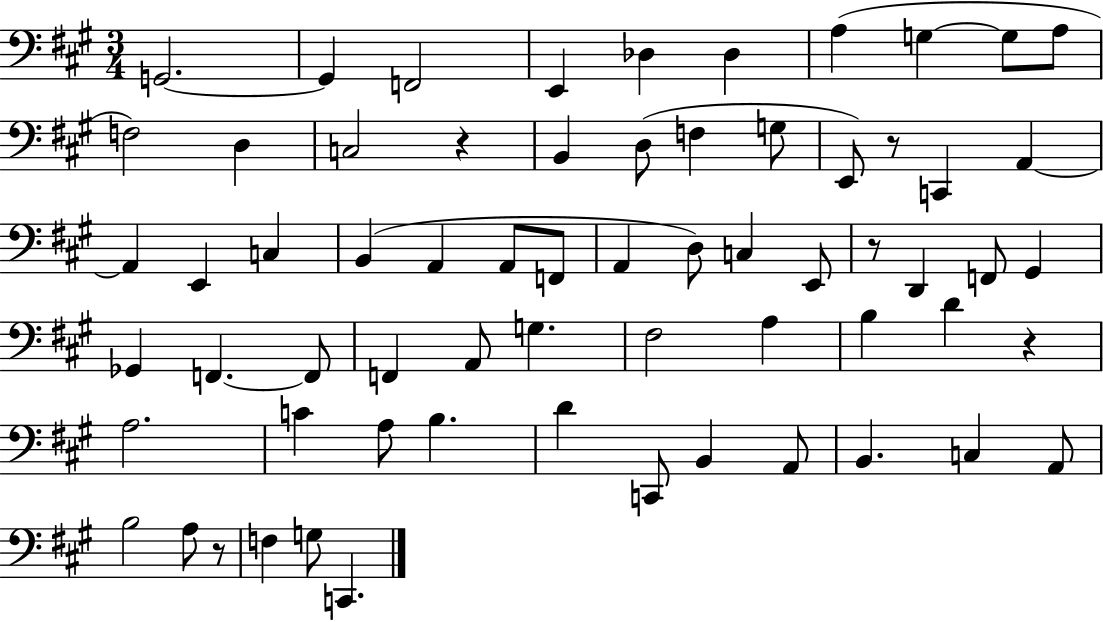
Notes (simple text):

G2/h. G2/q F2/h E2/q Db3/q Db3/q A3/q G3/q G3/e A3/e F3/h D3/q C3/h R/q B2/q D3/e F3/q G3/e E2/e R/e C2/q A2/q A2/q E2/q C3/q B2/q A2/q A2/e F2/e A2/q D3/e C3/q E2/e R/e D2/q F2/e G#2/q Gb2/q F2/q. F2/e F2/q A2/e G3/q. F#3/h A3/q B3/q D4/q R/q A3/h. C4/q A3/e B3/q. D4/q C2/e B2/q A2/e B2/q. C3/q A2/e B3/h A3/e R/e F3/q G3/e C2/q.